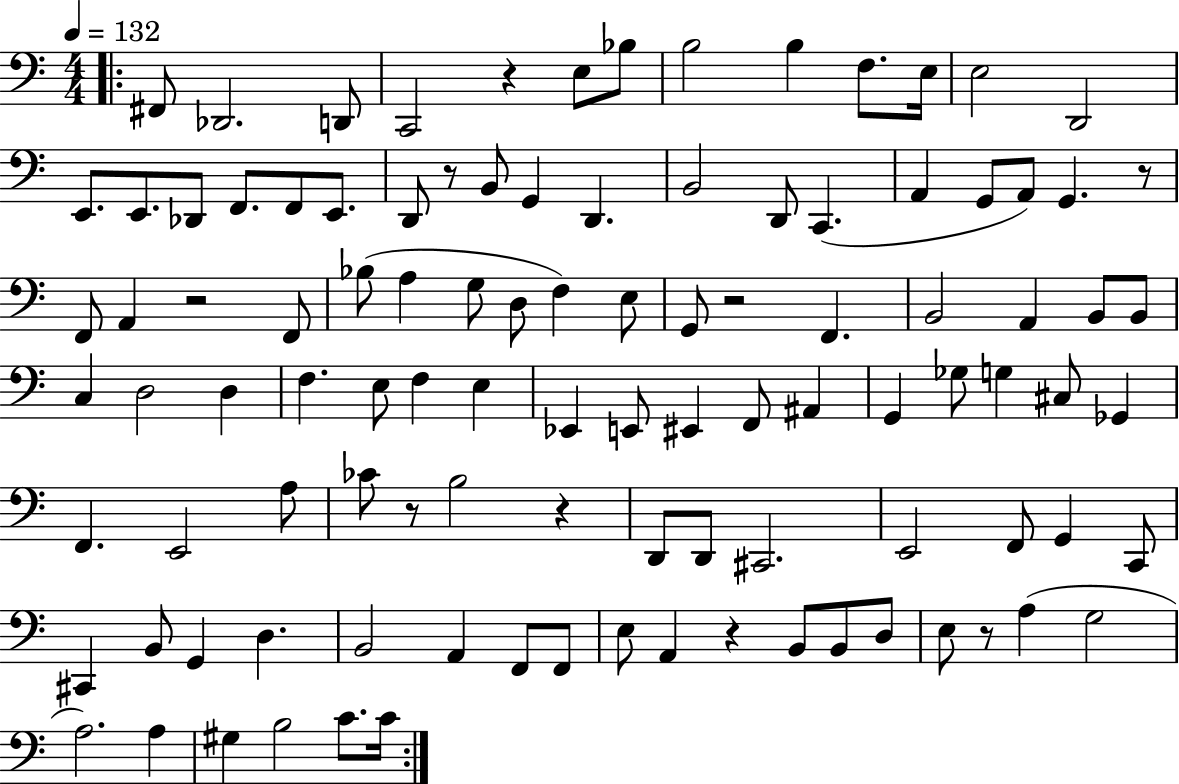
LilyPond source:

{
  \clef bass
  \numericTimeSignature
  \time 4/4
  \key c \major
  \tempo 4 = 132
  \repeat volta 2 { \bar ".|:" fis,8 des,2. d,8 | c,2 r4 e8 bes8 | b2 b4 f8. e16 | e2 d,2 | \break e,8. e,8. des,8 f,8. f,8 e,8. | d,8 r8 b,8 g,4 d,4. | b,2 d,8 c,4.( | a,4 g,8 a,8) g,4. r8 | \break f,8 a,4 r2 f,8 | bes8( a4 g8 d8 f4) e8 | g,8 r2 f,4. | b,2 a,4 b,8 b,8 | \break c4 d2 d4 | f4. e8 f4 e4 | ees,4 e,8 eis,4 f,8 ais,4 | g,4 ges8 g4 cis8 ges,4 | \break f,4. e,2 a8 | ces'8 r8 b2 r4 | d,8 d,8 cis,2. | e,2 f,8 g,4 c,8 | \break cis,4 b,8 g,4 d4. | b,2 a,4 f,8 f,8 | e8 a,4 r4 b,8 b,8 d8 | e8 r8 a4( g2 | \break a2.) a4 | gis4 b2 c'8. c'16 | }
}